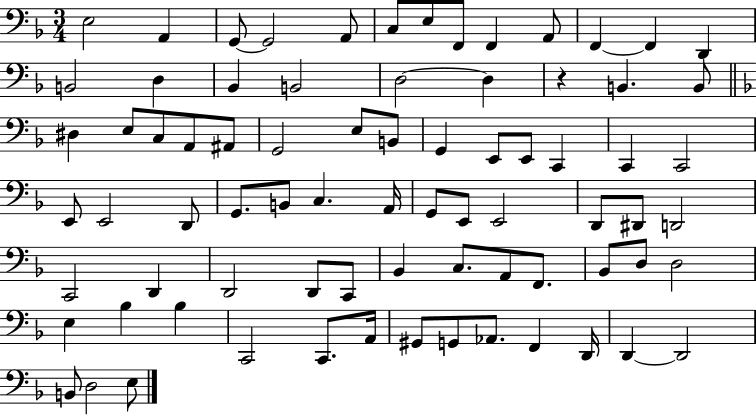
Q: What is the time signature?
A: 3/4